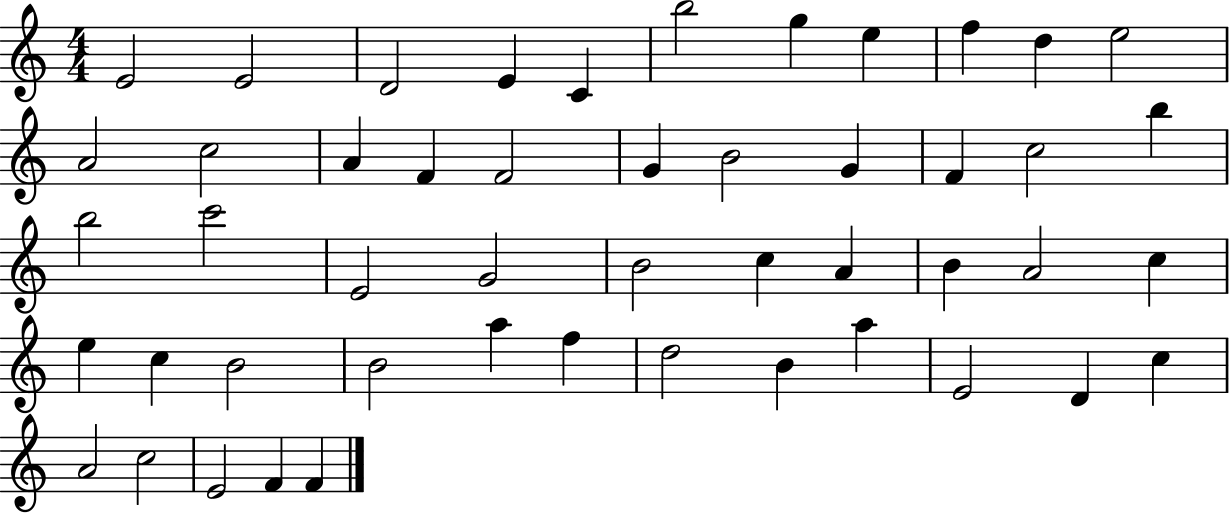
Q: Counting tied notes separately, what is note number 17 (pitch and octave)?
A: G4